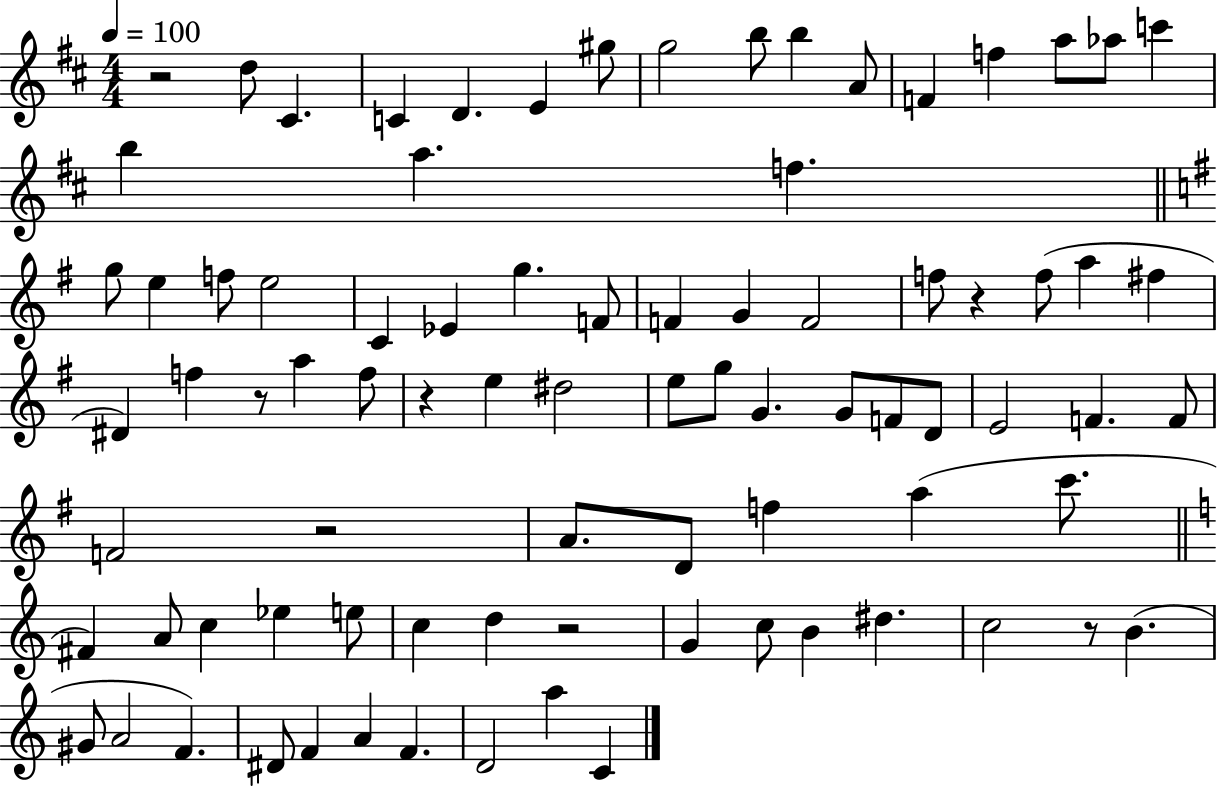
R/h D5/e C#4/q. C4/q D4/q. E4/q G#5/e G5/h B5/e B5/q A4/e F4/q F5/q A5/e Ab5/e C6/q B5/q A5/q. F5/q. G5/e E5/q F5/e E5/h C4/q Eb4/q G5/q. F4/e F4/q G4/q F4/h F5/e R/q F5/e A5/q F#5/q D#4/q F5/q R/e A5/q F5/e R/q E5/q D#5/h E5/e G5/e G4/q. G4/e F4/e D4/e E4/h F4/q. F4/e F4/h R/h A4/e. D4/e F5/q A5/q C6/e. F#4/q A4/e C5/q Eb5/q E5/e C5/q D5/q R/h G4/q C5/e B4/q D#5/q. C5/h R/e B4/q. G#4/e A4/h F4/q. D#4/e F4/q A4/q F4/q. D4/h A5/q C4/q